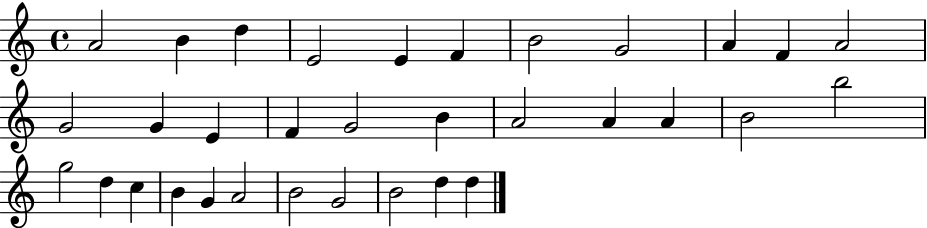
A4/h B4/q D5/q E4/h E4/q F4/q B4/h G4/h A4/q F4/q A4/h G4/h G4/q E4/q F4/q G4/h B4/q A4/h A4/q A4/q B4/h B5/h G5/h D5/q C5/q B4/q G4/q A4/h B4/h G4/h B4/h D5/q D5/q